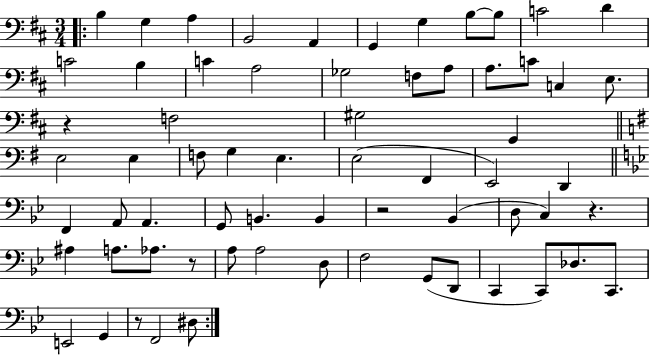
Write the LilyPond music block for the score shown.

{
  \clef bass
  \numericTimeSignature
  \time 3/4
  \key d \major
  \repeat volta 2 { \bar ".|:" b4 g4 a4 | b,2 a,4 | g,4 g4 b8~ b8 | c'2 d'4 | \break c'2 b4 | c'4 a2 | ges2 f8 a8 | a8. c'8 c4 e8. | \break r4 f2 | gis2 g,4 | \bar "||" \break \key g \major e2 e4 | f8 g4 e4. | e2( fis,4 | e,2) d,4 | \break \bar "||" \break \key g \minor f,4 a,8 a,4. | g,8 b,4. b,4 | r2 bes,4( | d8 c4) r4. | \break ais4 a8. aes8. r8 | a8 a2 d8 | f2 g,8( d,8 | c,4 c,8) des8. c,8. | \break e,2 g,4 | r8 f,2 dis8 | }
}